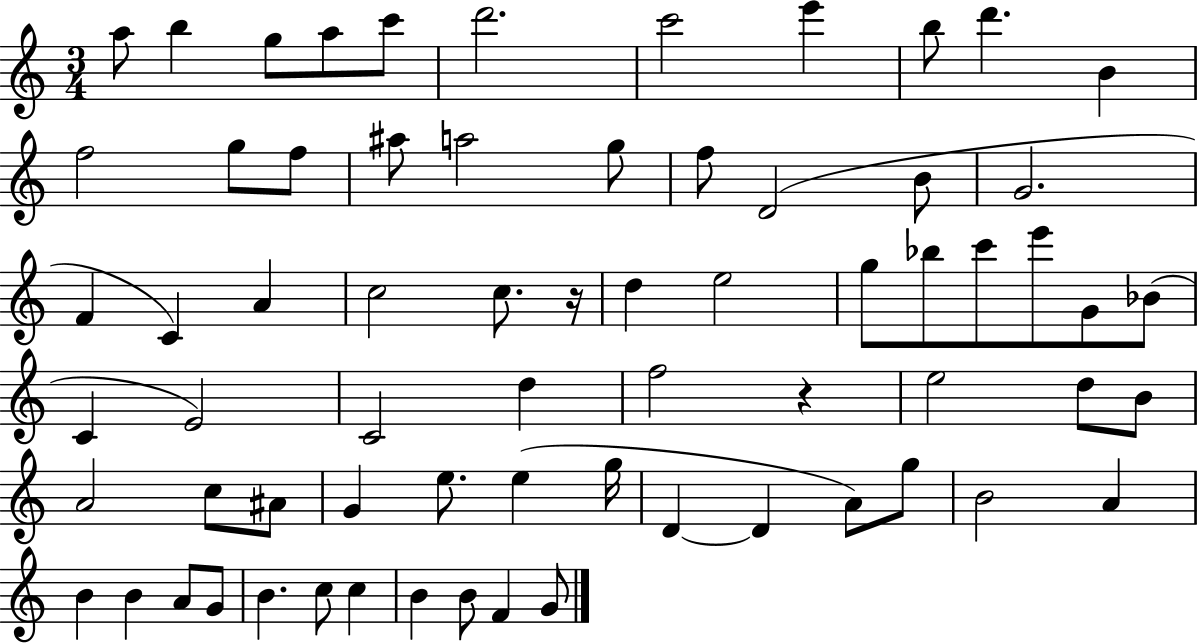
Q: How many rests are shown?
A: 2